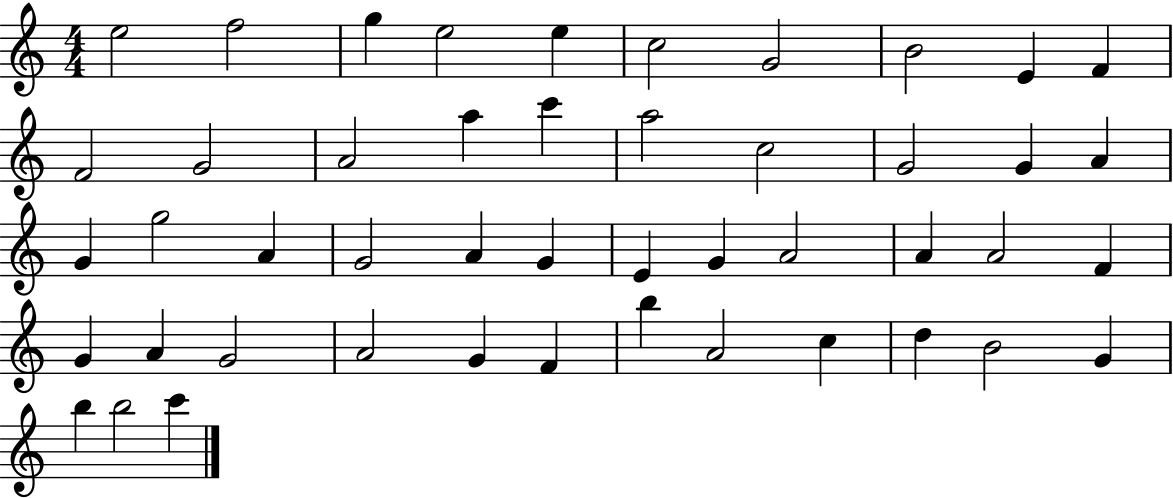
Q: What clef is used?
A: treble